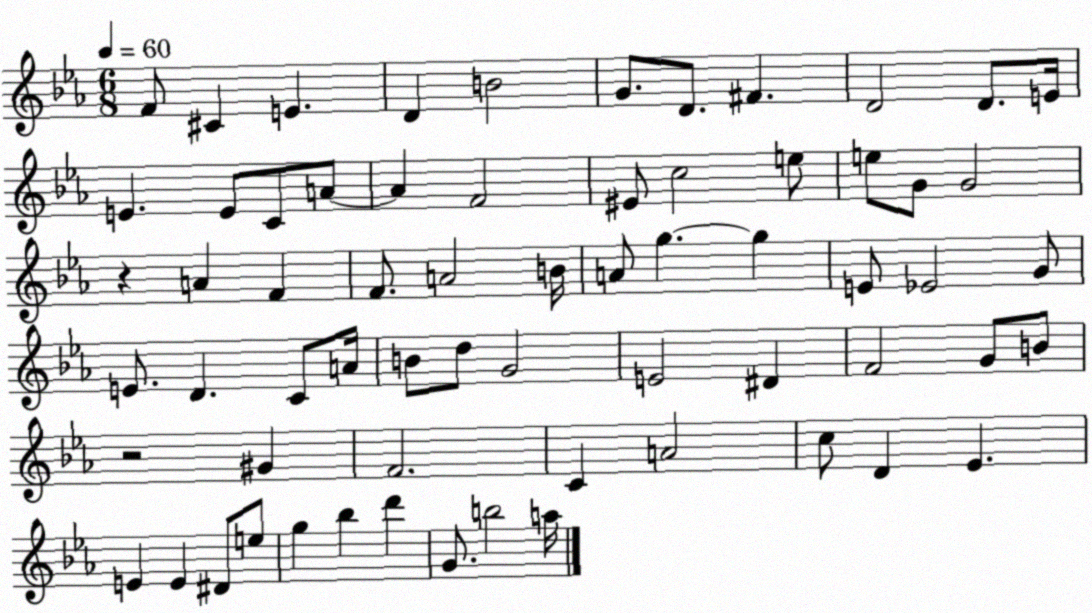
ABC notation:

X:1
T:
M:6/8
L:1/8
Q:1/4=60
K:Eb
F ^C2 =E3 | D2 =B4 | G3/2 D3/2 ^F3 | D4 D3/2 =E/2 |
=E3 =E C =A- | =A2 F4 | ^E c4 =e | =e G G4 |
z2 =A2 F2 | F3/2 =A4 =B/2 | =A g3- g2 | =E _E4 G |
=E3/2 D3 C =A/2 | =B d G4 | =E4 ^D2 | F4 G =B |
z4 ^G2 | F6 | C2 =A4 | c D2 E3 |
=E2 =E2 ^D =e | g2 b2 d'2 | G3/2 =b4 =a/2 |]